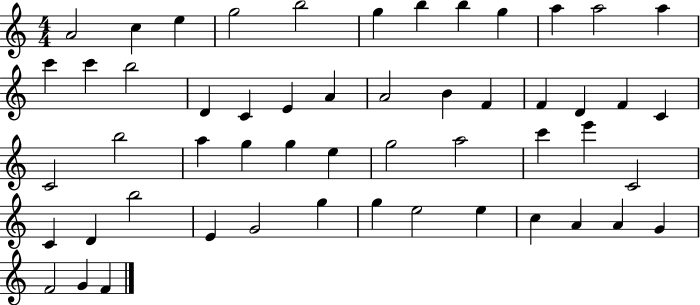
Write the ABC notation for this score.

X:1
T:
M:4/4
L:1/8
K:C
A4 c2 e2 | g4 b4 | g2 b2 b2 g2 | a2 a4 a2 |
c'2 c'2 b4 | D2 C2 E2 A2 | A4 B2 F2 | F2 D2 F2 C2 |
C4 b4 | a2 g2 g2 e2 | g4 a4 | c'2 e'2 C4 |
C2 D2 b4 | E2 G4 g2 | g2 e4 e2 | c2 A2 A2 G2 |
F4 G2 F2 |]